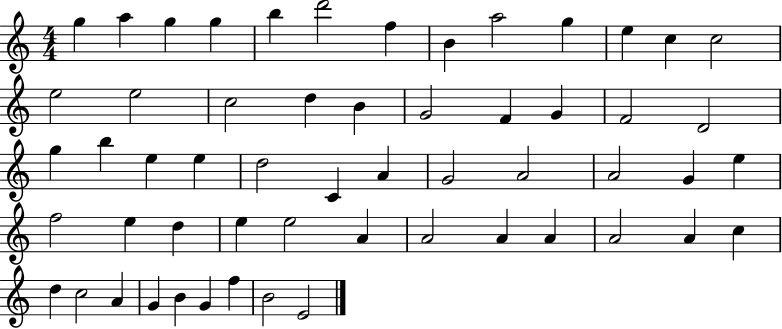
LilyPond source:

{
  \clef treble
  \numericTimeSignature
  \time 4/4
  \key c \major
  g''4 a''4 g''4 g''4 | b''4 d'''2 f''4 | b'4 a''2 g''4 | e''4 c''4 c''2 | \break e''2 e''2 | c''2 d''4 b'4 | g'2 f'4 g'4 | f'2 d'2 | \break g''4 b''4 e''4 e''4 | d''2 c'4 a'4 | g'2 a'2 | a'2 g'4 e''4 | \break f''2 e''4 d''4 | e''4 e''2 a'4 | a'2 a'4 a'4 | a'2 a'4 c''4 | \break d''4 c''2 a'4 | g'4 b'4 g'4 f''4 | b'2 e'2 | \bar "|."
}